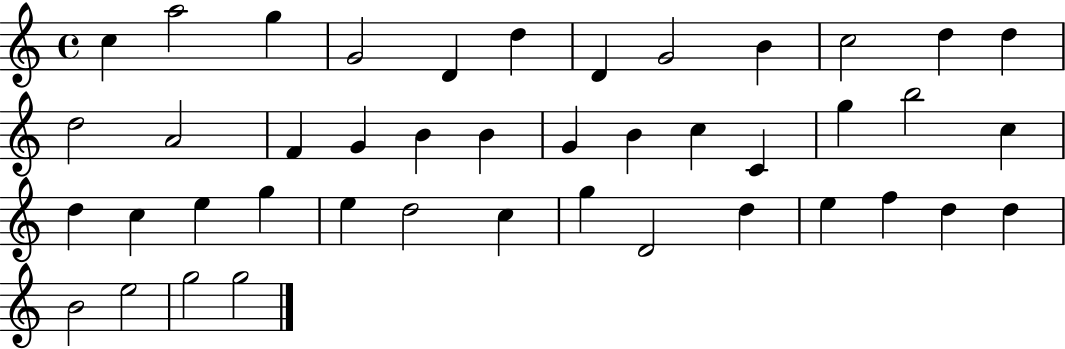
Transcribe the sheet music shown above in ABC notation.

X:1
T:
M:C
L:1/8
K:C
c2 a4 g2 | G4 D2 d2 | D2 G4 B2 | c4 d2 d2 |
d4 A4 | F2 G2 B2 B2 | G2 B2 c2 C2 | g2 b4 c2 |
d2 c2 e2 g2 | e2 d4 c2 | g2 D4 d2 | e2 f2 d2 d2 |
B4 e4 | g4 g4 |]